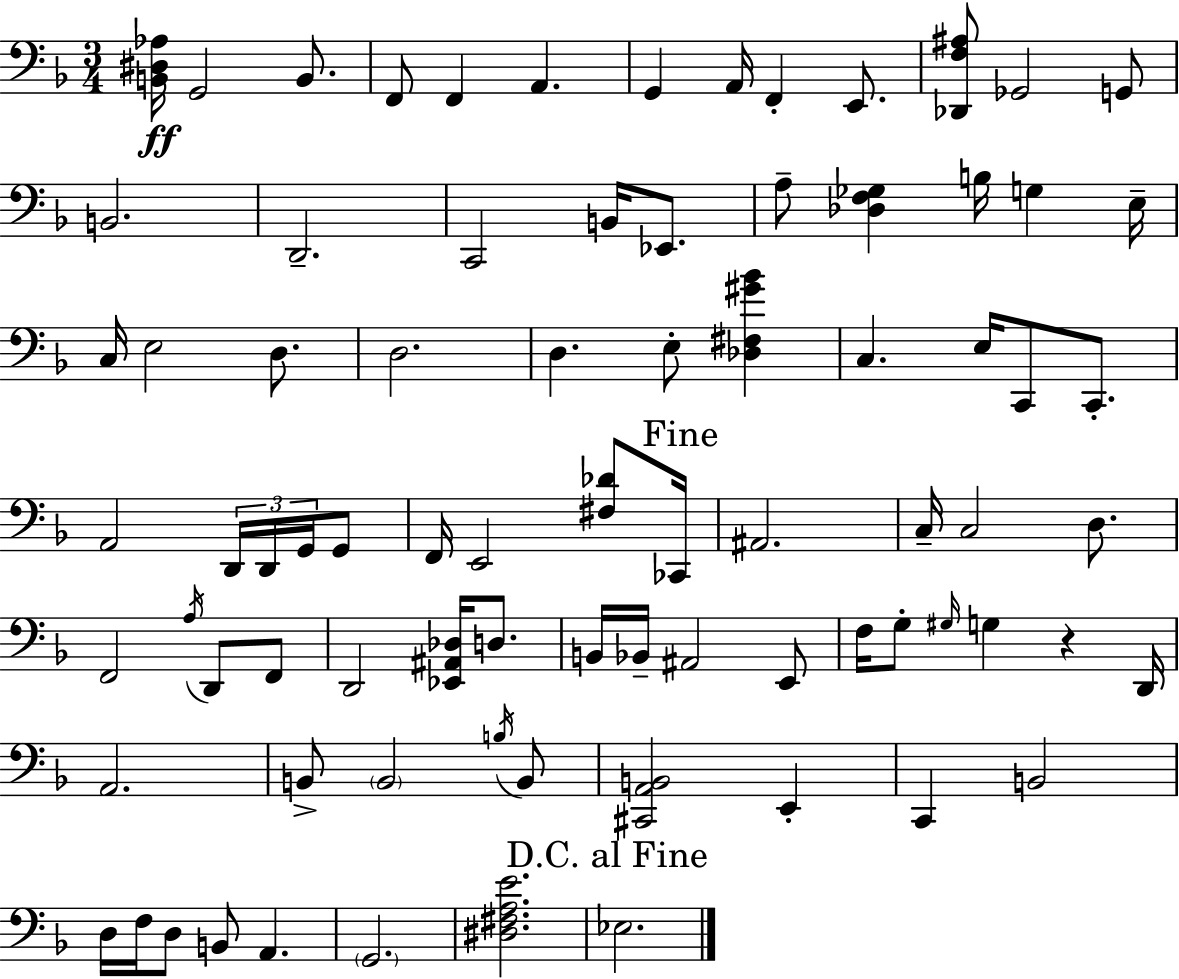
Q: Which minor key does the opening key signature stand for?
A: D minor